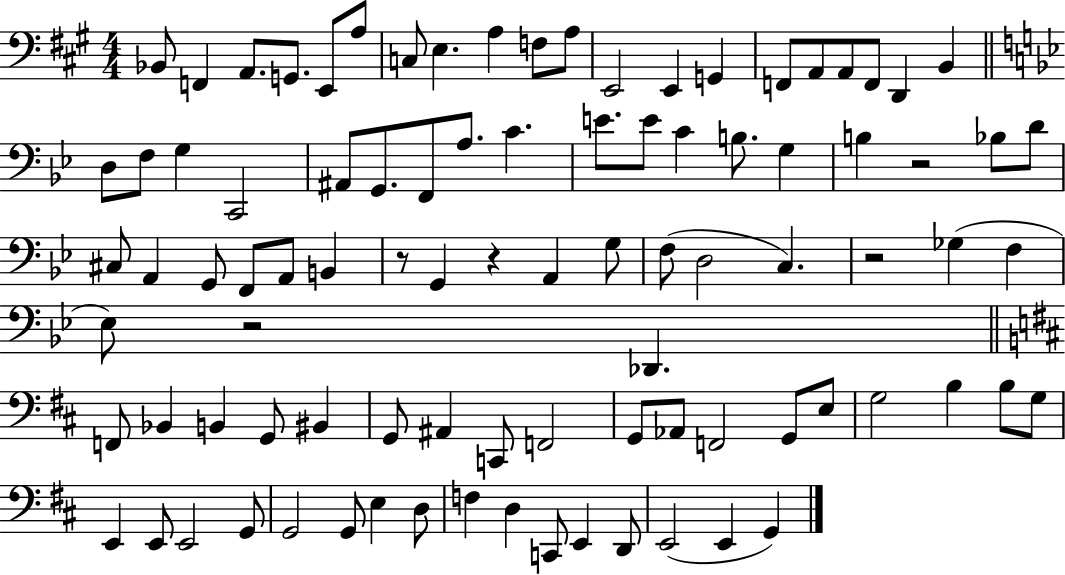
Bb2/e F2/q A2/e. G2/e. E2/e A3/e C3/e E3/q. A3/q F3/e A3/e E2/h E2/q G2/q F2/e A2/e A2/e F2/e D2/q B2/q D3/e F3/e G3/q C2/h A#2/e G2/e. F2/e A3/e. C4/q. E4/e. E4/e C4/q B3/e. G3/q B3/q R/h Bb3/e D4/e C#3/e A2/q G2/e F2/e A2/e B2/q R/e G2/q R/q A2/q G3/e F3/e D3/h C3/q. R/h Gb3/q F3/q Eb3/e R/h Db2/q. F2/e Bb2/q B2/q G2/e B#2/q G2/e A#2/q C2/e F2/h G2/e Ab2/e F2/h G2/e E3/e G3/h B3/q B3/e G3/e E2/q E2/e E2/h G2/e G2/h G2/e E3/q D3/e F3/q D3/q C2/e E2/q D2/e E2/h E2/q G2/q